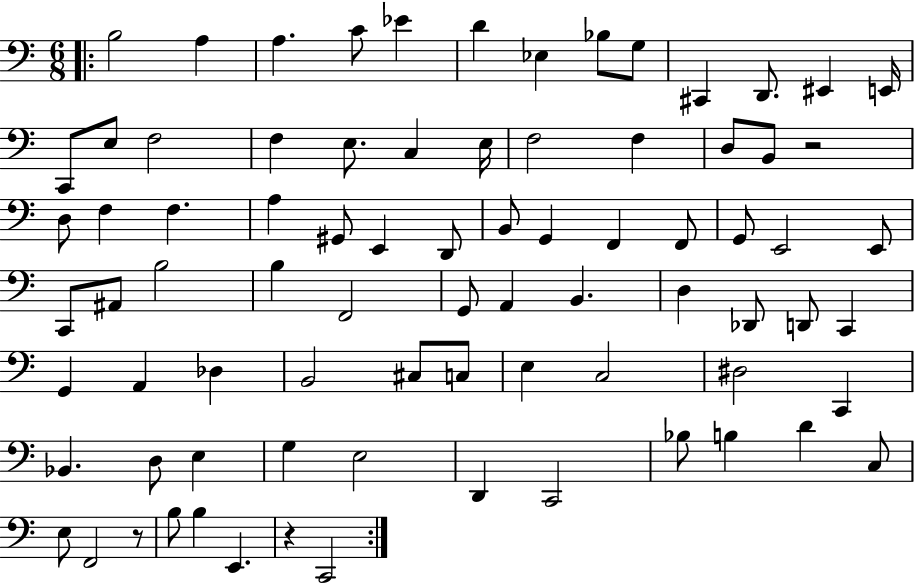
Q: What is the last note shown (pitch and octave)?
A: C2